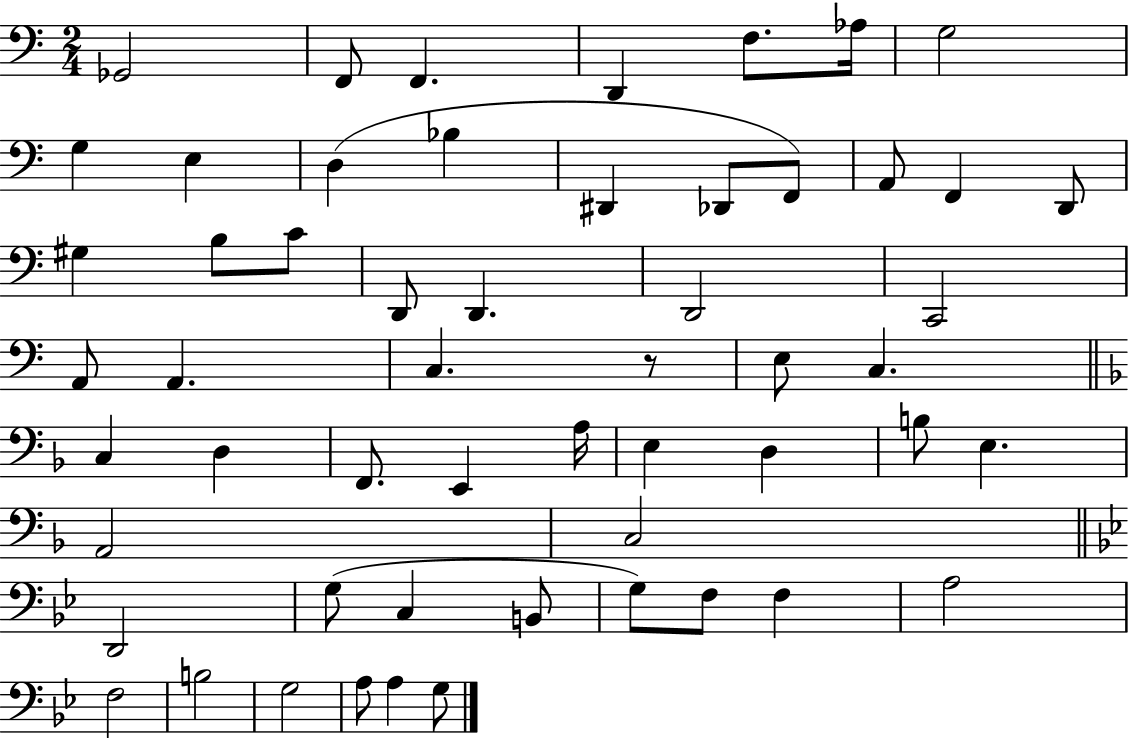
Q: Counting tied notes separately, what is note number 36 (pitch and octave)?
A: D3